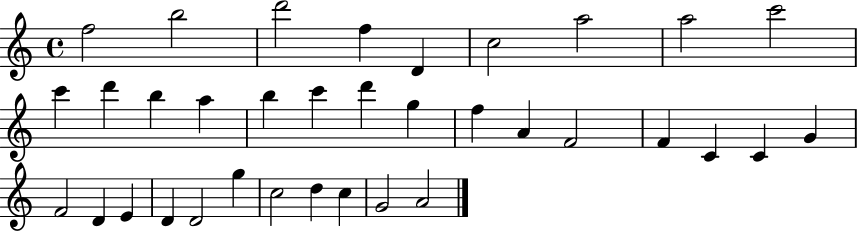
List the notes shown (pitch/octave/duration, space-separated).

F5/h B5/h D6/h F5/q D4/q C5/h A5/h A5/h C6/h C6/q D6/q B5/q A5/q B5/q C6/q D6/q G5/q F5/q A4/q F4/h F4/q C4/q C4/q G4/q F4/h D4/q E4/q D4/q D4/h G5/q C5/h D5/q C5/q G4/h A4/h